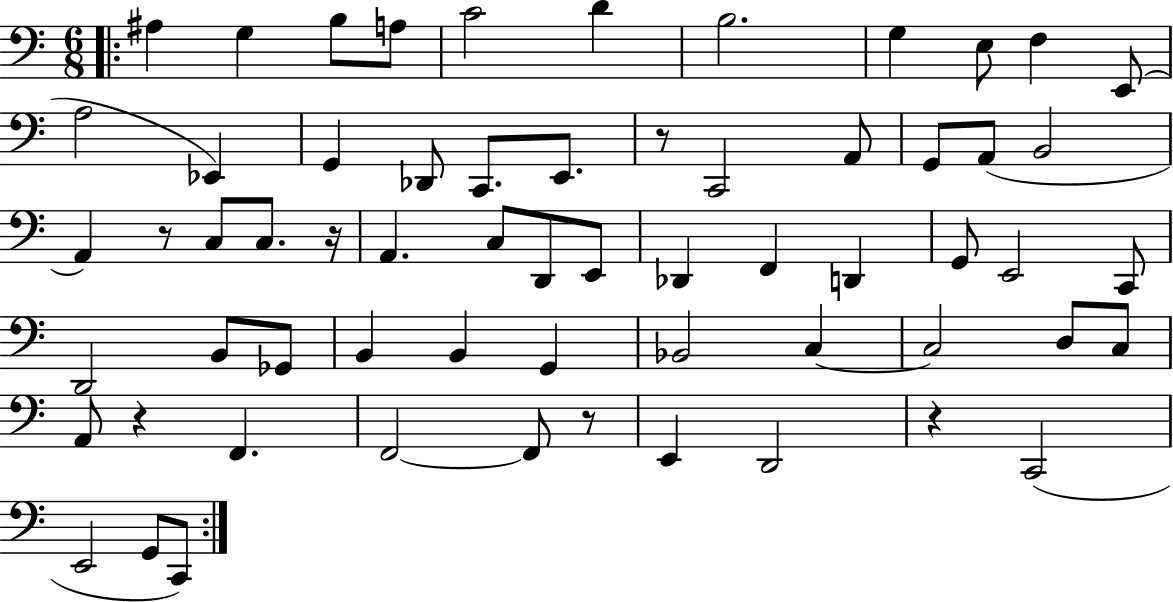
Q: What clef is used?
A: bass